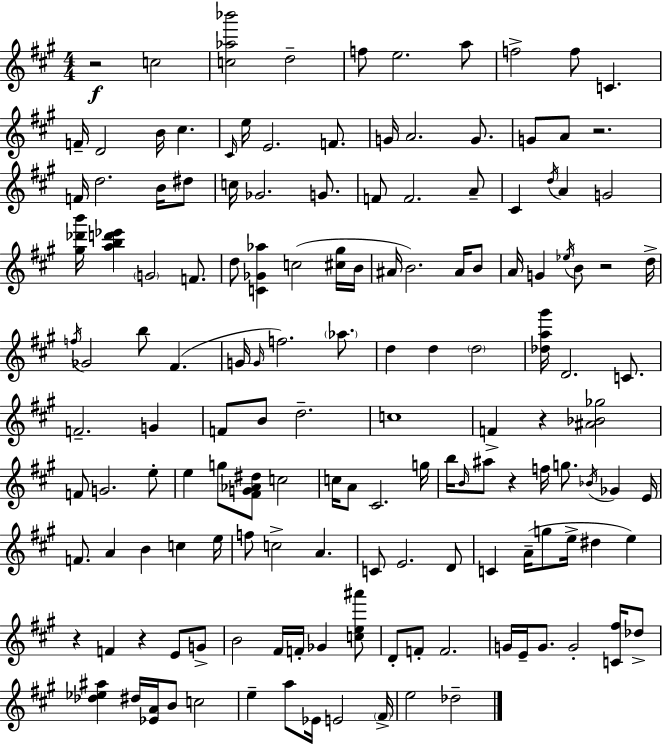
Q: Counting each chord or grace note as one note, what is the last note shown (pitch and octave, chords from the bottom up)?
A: Db5